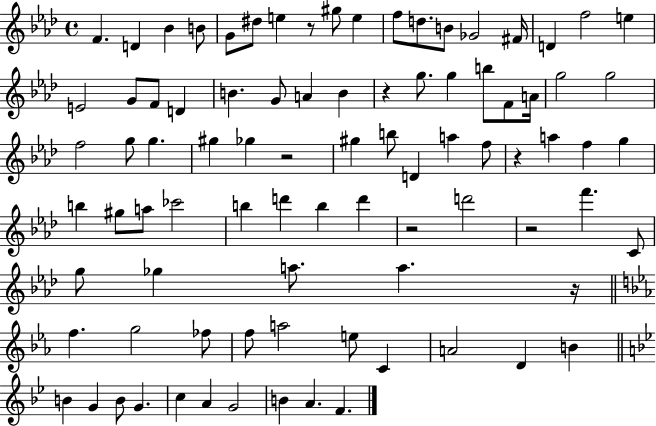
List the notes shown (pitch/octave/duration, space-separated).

F4/q. D4/q Bb4/q B4/e G4/e D#5/e E5/q R/e G#5/e E5/q F5/e D5/e. B4/e Gb4/h F#4/s D4/q F5/h E5/q E4/h G4/e F4/e D4/q B4/q. G4/e A4/q B4/q R/q G5/e. G5/q B5/e F4/e A4/s G5/h G5/h F5/h G5/e G5/q. G#5/q Gb5/q R/h G#5/q B5/e D4/q A5/q F5/e R/q A5/q F5/q G5/q B5/q G#5/e A5/e Cb6/h B5/q D6/q B5/q D6/q R/h D6/h R/h F6/q. C4/e G5/e Gb5/q A5/e. A5/q. R/s F5/q. G5/h Fb5/e F5/e A5/h E5/e C4/q A4/h D4/q B4/q B4/q G4/q B4/e G4/q. C5/q A4/q G4/h B4/q A4/q. F4/q.